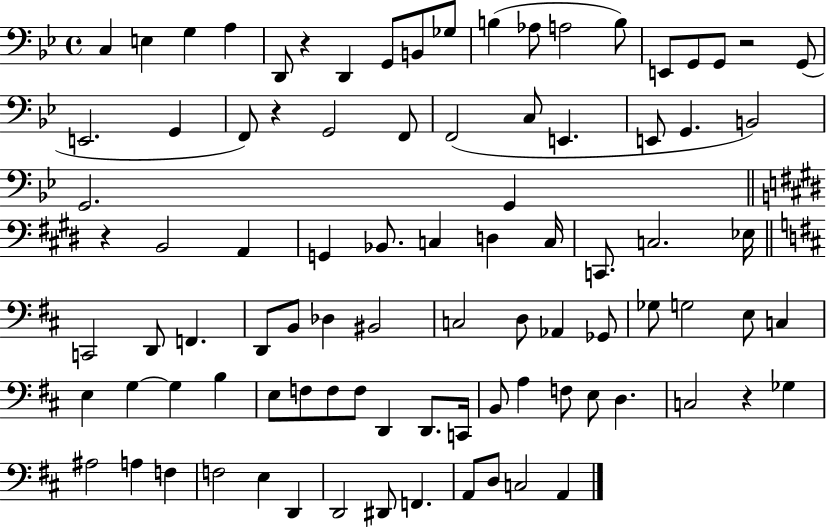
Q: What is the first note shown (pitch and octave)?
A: C3